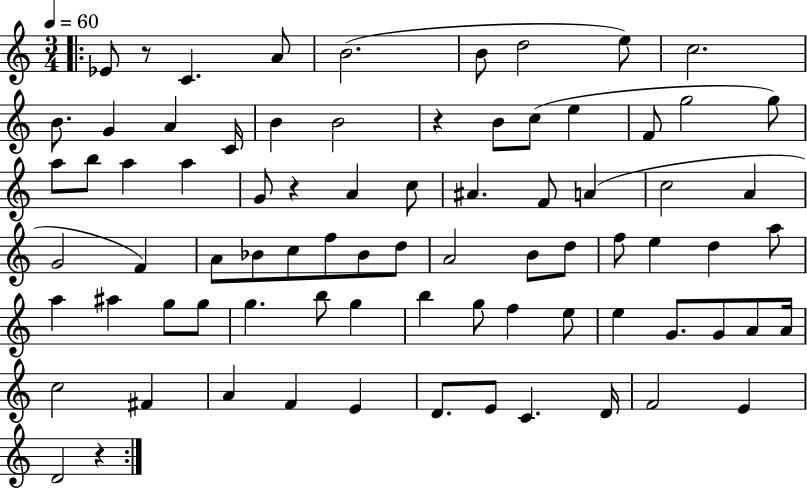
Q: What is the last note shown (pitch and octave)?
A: D4